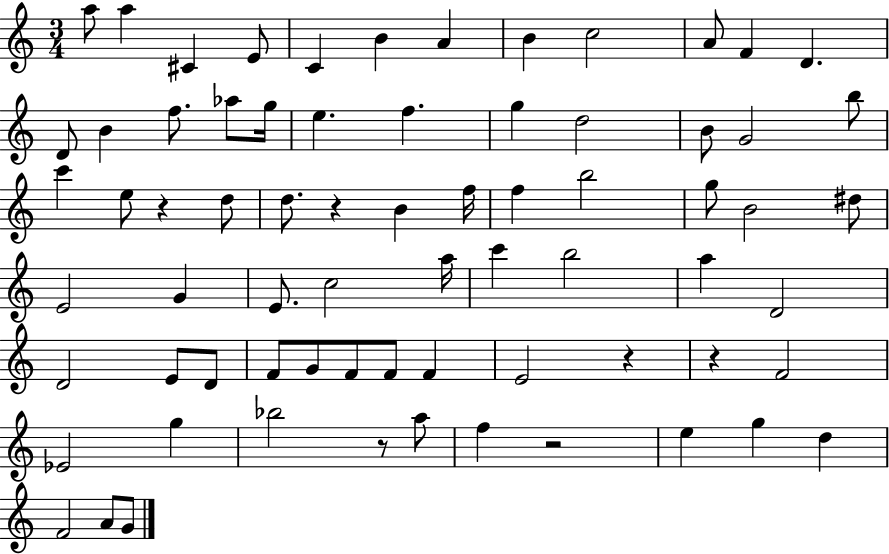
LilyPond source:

{
  \clef treble
  \numericTimeSignature
  \time 3/4
  \key c \major
  a''8 a''4 cis'4 e'8 | c'4 b'4 a'4 | b'4 c''2 | a'8 f'4 d'4. | \break d'8 b'4 f''8. aes''8 g''16 | e''4. f''4. | g''4 d''2 | b'8 g'2 b''8 | \break c'''4 e''8 r4 d''8 | d''8. r4 b'4 f''16 | f''4 b''2 | g''8 b'2 dis''8 | \break e'2 g'4 | e'8. c''2 a''16 | c'''4 b''2 | a''4 d'2 | \break d'2 e'8 d'8 | f'8 g'8 f'8 f'8 f'4 | e'2 r4 | r4 f'2 | \break ees'2 g''4 | bes''2 r8 a''8 | f''4 r2 | e''4 g''4 d''4 | \break f'2 a'8 g'8 | \bar "|."
}